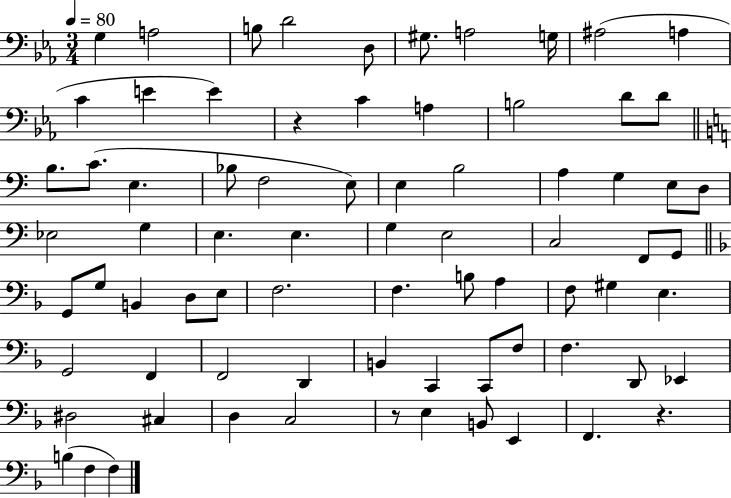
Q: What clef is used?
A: bass